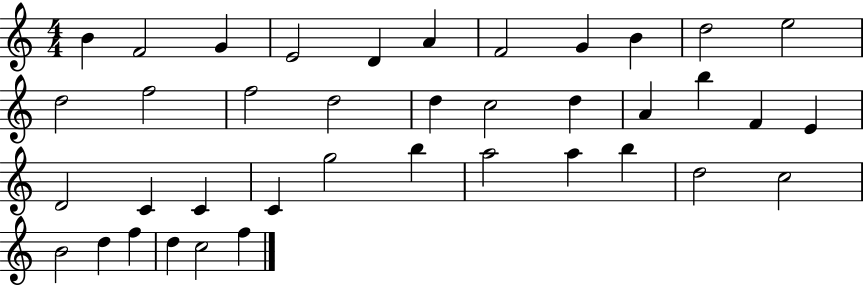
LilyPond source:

{
  \clef treble
  \numericTimeSignature
  \time 4/4
  \key c \major
  b'4 f'2 g'4 | e'2 d'4 a'4 | f'2 g'4 b'4 | d''2 e''2 | \break d''2 f''2 | f''2 d''2 | d''4 c''2 d''4 | a'4 b''4 f'4 e'4 | \break d'2 c'4 c'4 | c'4 g''2 b''4 | a''2 a''4 b''4 | d''2 c''2 | \break b'2 d''4 f''4 | d''4 c''2 f''4 | \bar "|."
}